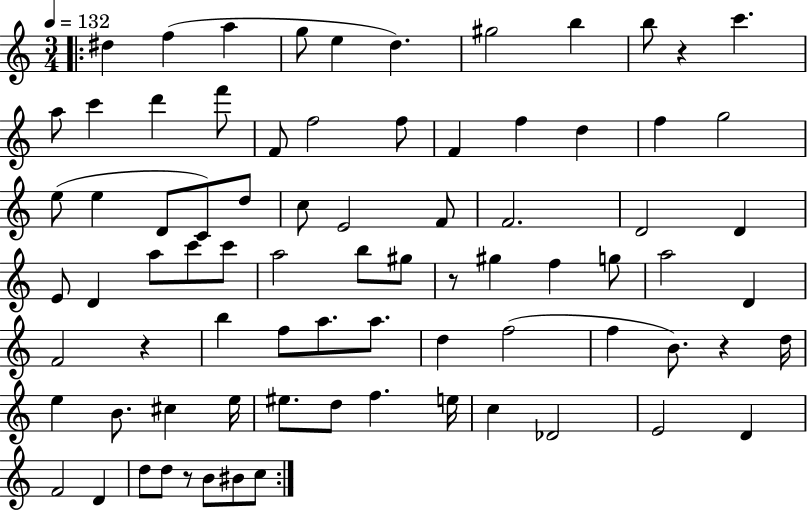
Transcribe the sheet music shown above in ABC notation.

X:1
T:
M:3/4
L:1/8
Q:1/4=132
K:C
|: ^d2 (f2 a2 | g e2 d3) | ^g4 b2 | b z2 c'3 |
a c'2 d'2 f' | F f4 f | F2 f2 d2 | f2 g4 |
(e e2 D C) d | c E4 F | F6 | D4 D2 |
E D2 a c' c' | a4 b ^g | z ^g2 f2 =g | a4 D2 |
F4 z2 | b2 f a3/2 a3/2 | d2 (f4 | f2 B3/2) z2 d/2 |
e2 B3/2 ^c2 e/2 | ^e3/2 d f3 =e/2 | c2 _D4 | E4 D2 |
F4 D2 | d d z B ^B c :|